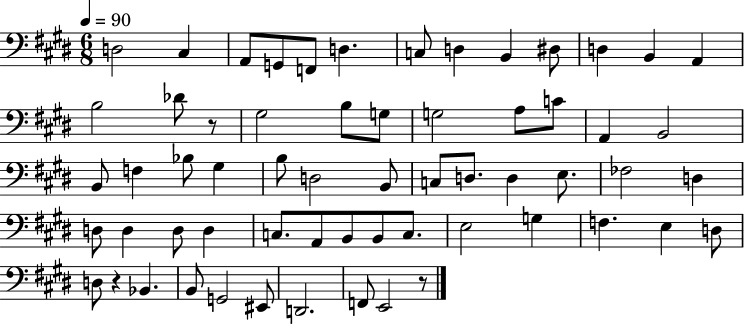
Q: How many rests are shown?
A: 3